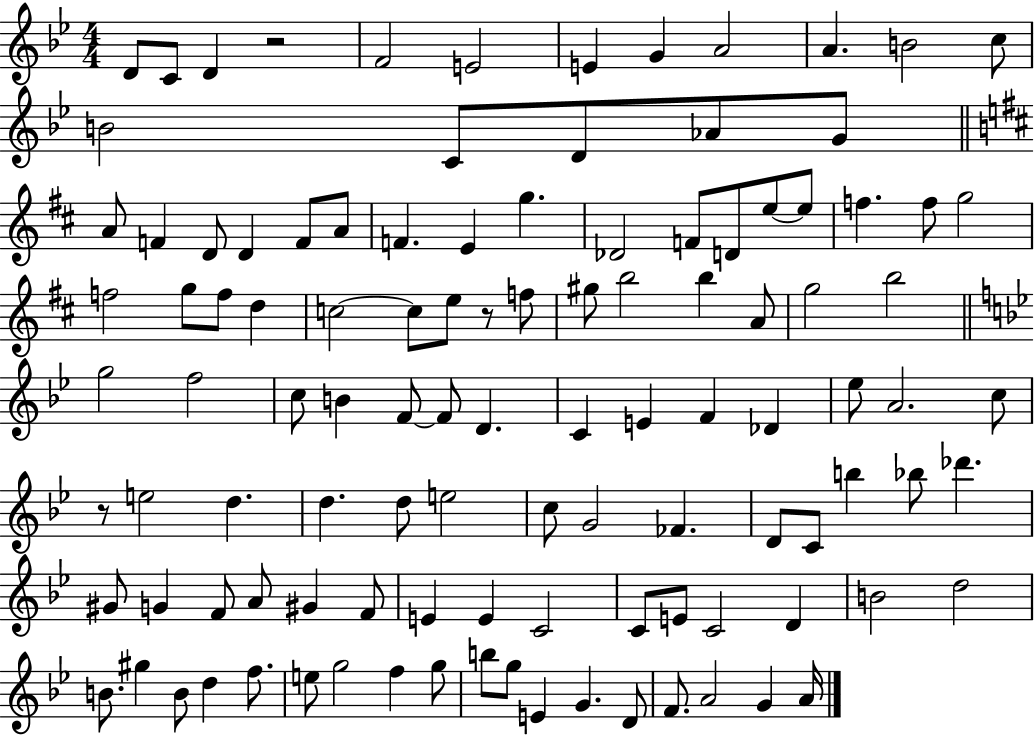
X:1
T:
M:4/4
L:1/8
K:Bb
D C D2 z4 | F4 =E4 | =E2 G2 A4 | A3 =B4 c |
=B4 C D _A G ||
K:Bm
A =F2 D D2 =F A | =F3 E2 g3 | _D4 =F =D e- e | =f3 =f g4 |
=f4 g =f d2 | =c4- =c e z =f | ^g b4 b2 A | g4 b4 ||
K:Gm
g4 f4 | c =B2 F- F D3 | C2 =E2 F2 _D2 | e A6 c |
z =e4 d3 | d3 d =e4 | c G4 _F3 | D C =b2 _b _d'3 |
^G =G2 F A ^G2 F | =E2 =E2 C4 | C =E C4 D2 | =B4 d4 |
=B3/2 ^g2 =B d2 f3/2 | =e g4 f2 g | =b g =E2 G3 D | F3/2 A4 G2 A/2 |]